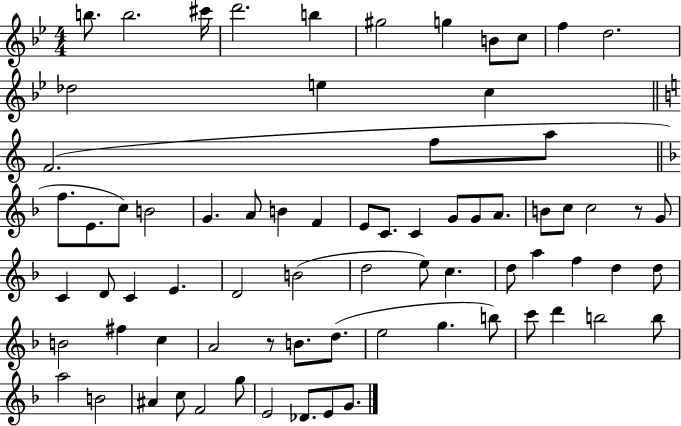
B5/e. B5/h. C#6/s D6/h. B5/q G#5/h G5/q B4/e C5/e F5/q D5/h. Db5/h E5/q C5/q F4/h. F5/e A5/e F5/e. E4/e. C5/e B4/h G4/q. A4/e B4/q F4/q E4/e C4/e. C4/q G4/e G4/e A4/e. B4/e C5/e C5/h R/e G4/e C4/q D4/e C4/q E4/q. D4/h B4/h D5/h E5/e C5/q. D5/e A5/q F5/q D5/q D5/e B4/h F#5/q C5/q A4/h R/e B4/e. D5/e. E5/h G5/q. B5/e C6/e D6/q B5/h B5/e A5/h B4/h A#4/q C5/e F4/h G5/e E4/h Db4/e. E4/e G4/e.